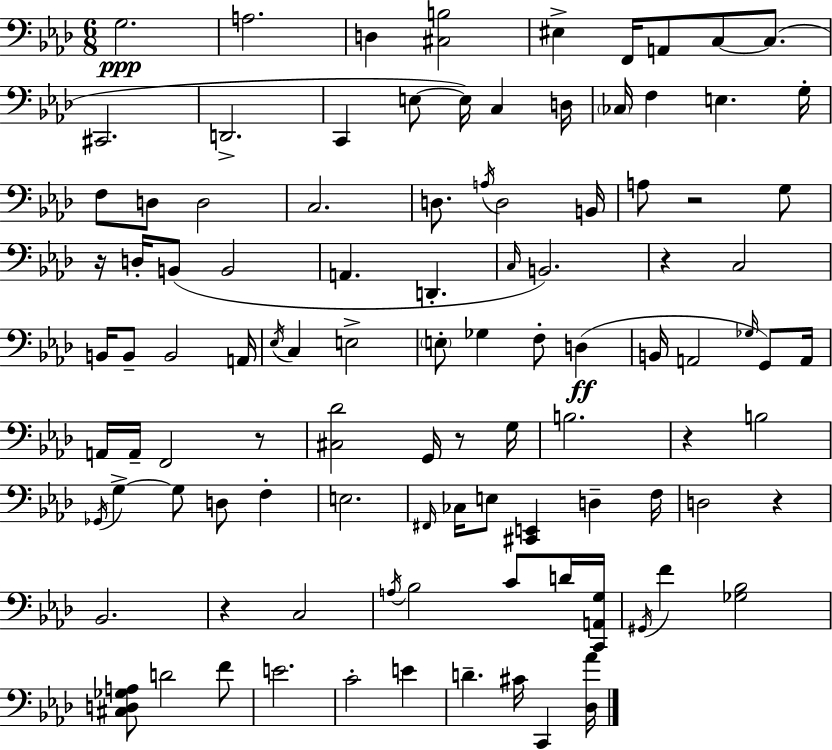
G3/h. A3/h. D3/q [C#3,B3]/h E#3/q F2/s A2/e C3/e C3/e. C#2/h. D2/h. C2/q E3/e E3/s C3/q D3/s Cb3/s F3/q E3/q. G3/s F3/e D3/e D3/h C3/h. D3/e. {A3/s} D3/h B2/s A3/e R/h G3/e R/s D3/s B2/e B2/h A2/q. D2/q. {C3/s} B2/h. R/q C3/h B2/s B2/e B2/h A2/s {Eb3/s} C3/q E3/h E3/e Gb3/q F3/e D3/q B2/s A2/h {Gb3/s} G2/e A2/s A2/s A2/s F2/h R/e [C#3,Db4]/h G2/s R/e G3/s B3/h. R/q B3/h {Gb2/s} G3/q G3/e D3/e F3/q E3/h. {F#2/s} Cb3/s E3/e [C#2,E2]/q D3/q F3/s D3/h R/q Bb2/h. R/q C3/h {A3/s} Bb3/h C4/e D4/s [C2,A2,G3]/s {G#2/s} F4/q [Gb3,Bb3]/h [C#3,D3,Gb3,A3]/e D4/h F4/e E4/h. C4/h E4/q D4/q. C#4/s C2/q [Db3,Ab4]/s